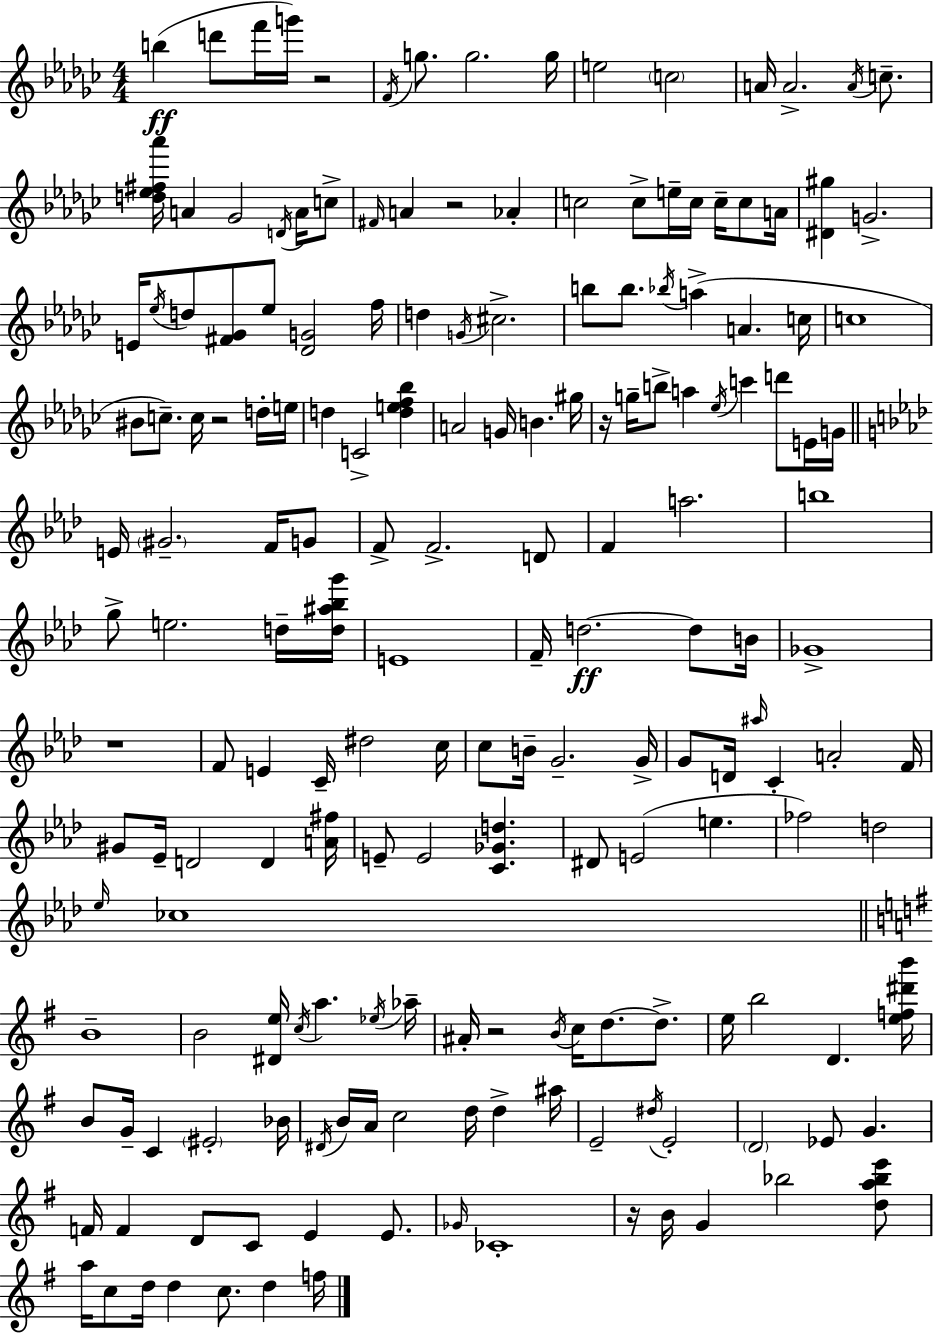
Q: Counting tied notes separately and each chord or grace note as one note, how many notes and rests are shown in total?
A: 179